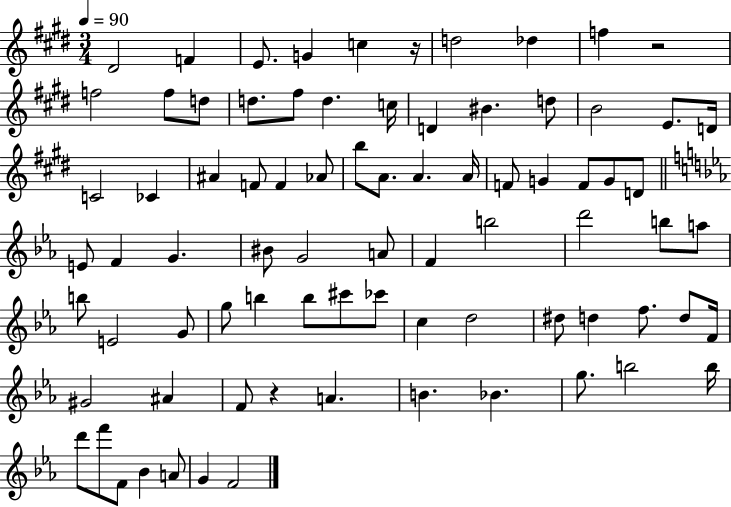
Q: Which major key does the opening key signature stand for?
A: E major